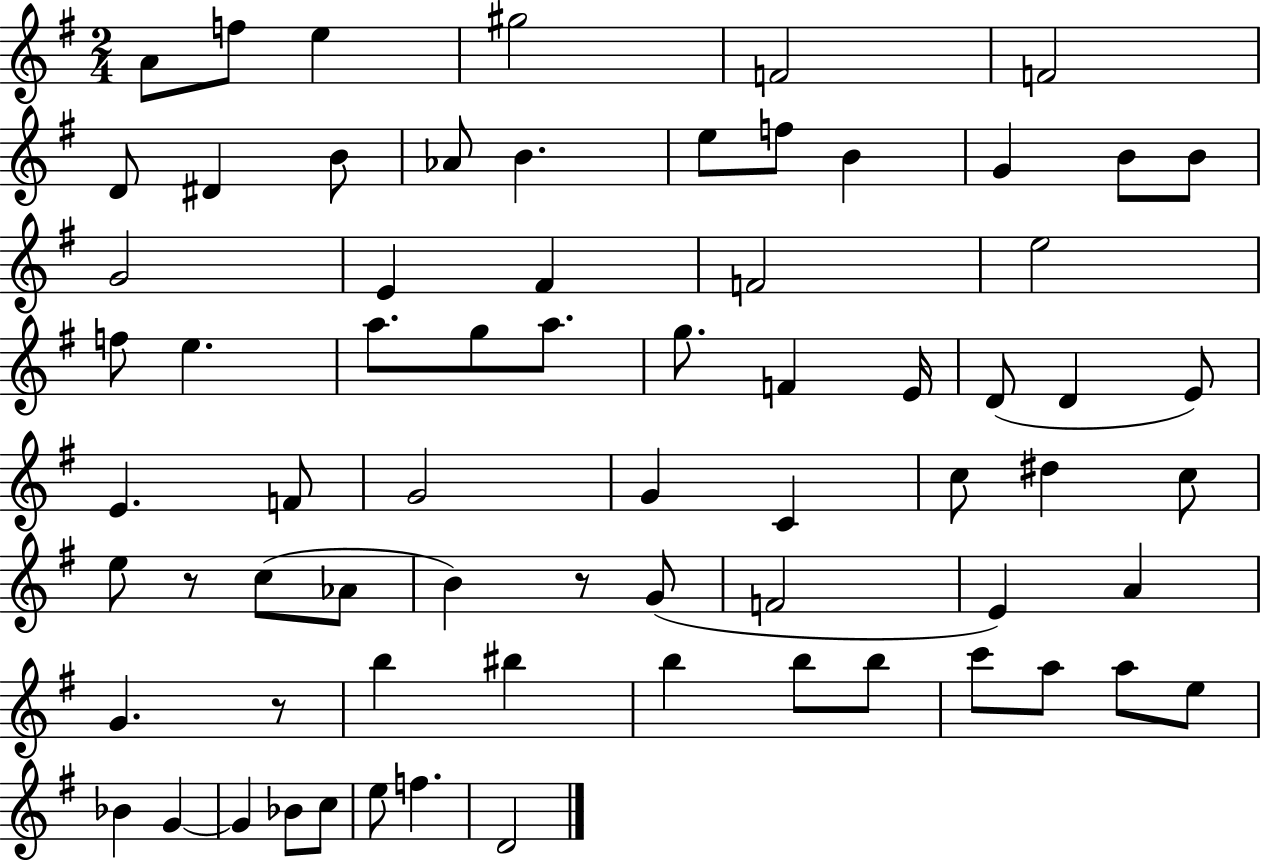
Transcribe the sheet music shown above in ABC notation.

X:1
T:
M:2/4
L:1/8
K:G
A =f e2 | ^g4 | =F4 | =F4 |
D ^D2 B | _A B3 | e =f B2 | G2 B B |
G4 | E2 F2 | =F4 | e4 |
=f e3 | a3/2 g a3/2 | g3/2 =F2 E/2 | (D D2 E) |
E3 =F | G4 | G2 C2 | c ^d2 c |
e z (c _A | B2) z (G | =F4 | E2) A2 |
G3 z | b2 ^b2 | b2 b b | c' a a e |
_B2 G2- | G2 _B c | e =f3 | D4 |]